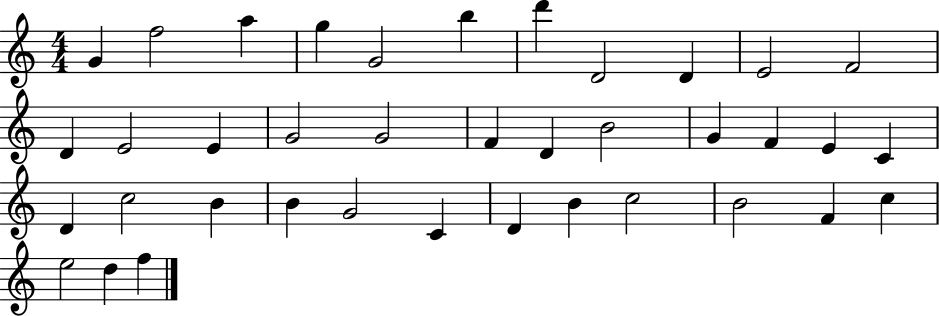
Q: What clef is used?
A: treble